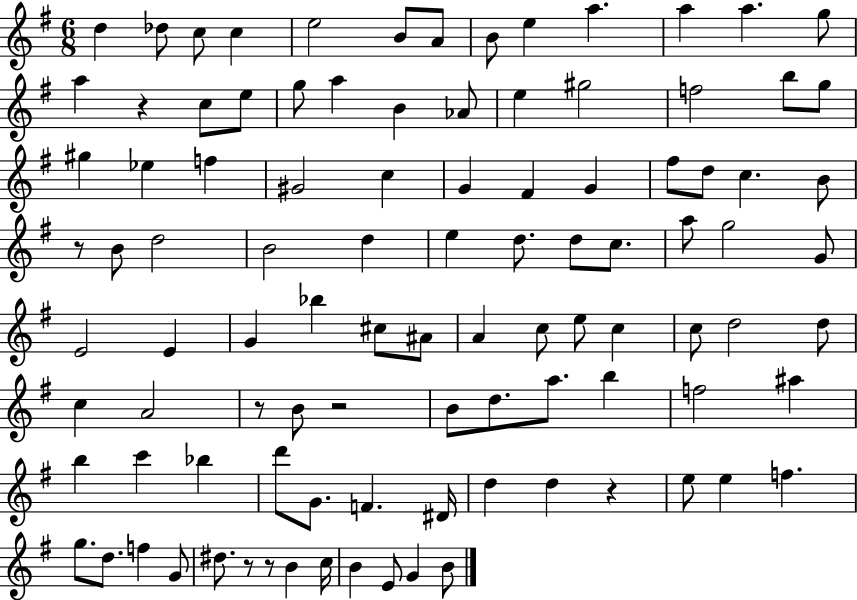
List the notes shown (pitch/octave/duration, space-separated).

D5/q Db5/e C5/e C5/q E5/h B4/e A4/e B4/e E5/q A5/q. A5/q A5/q. G5/e A5/q R/q C5/e E5/e G5/e A5/q B4/q Ab4/e E5/q G#5/h F5/h B5/e G5/e G#5/q Eb5/q F5/q G#4/h C5/q G4/q F#4/q G4/q F#5/e D5/e C5/q. B4/e R/e B4/e D5/h B4/h D5/q E5/q D5/e. D5/e C5/e. A5/e G5/h G4/e E4/h E4/q G4/q Bb5/q C#5/e A#4/e A4/q C5/e E5/e C5/q C5/e D5/h D5/e C5/q A4/h R/e B4/e R/h B4/e D5/e. A5/e. B5/q F5/h A#5/q B5/q C6/q Bb5/q D6/e G4/e. F4/q. D#4/s D5/q D5/q R/q E5/e E5/q F5/q. G5/e. D5/e. F5/q G4/e D#5/e. R/e R/e B4/q C5/s B4/q E4/e G4/q B4/e